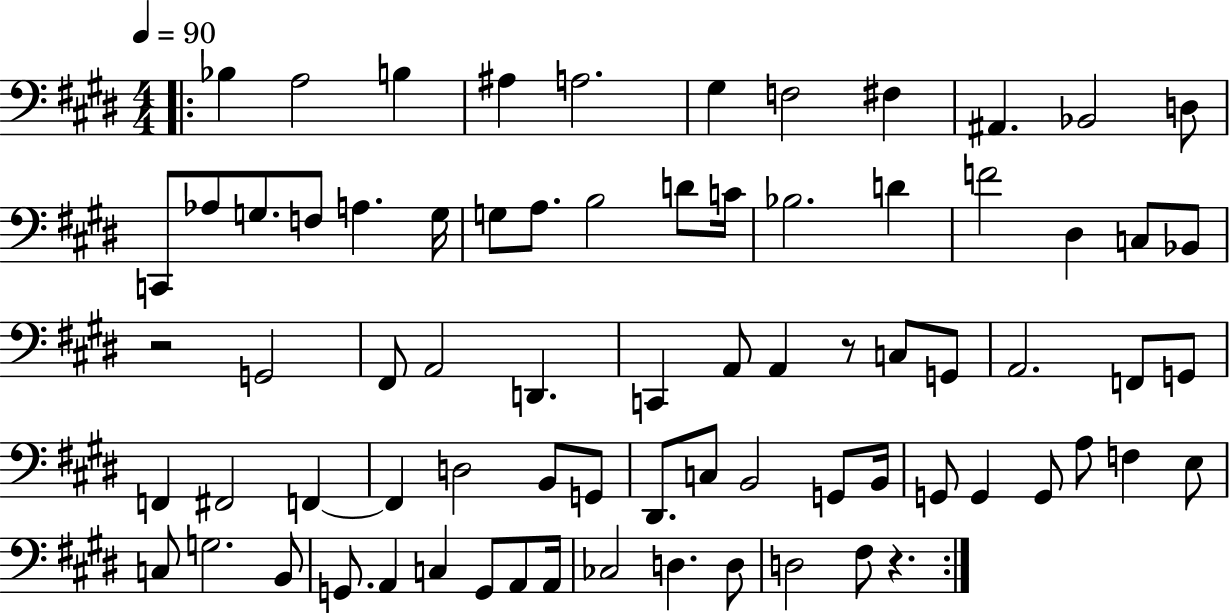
{
  \clef bass
  \numericTimeSignature
  \time 4/4
  \key e \major
  \tempo 4 = 90
  \repeat volta 2 { \bar ".|:" bes4 a2 b4 | ais4 a2. | gis4 f2 fis4 | ais,4. bes,2 d8 | \break c,8 aes8 g8. f8 a4. g16 | g8 a8. b2 d'8 c'16 | bes2. d'4 | f'2 dis4 c8 bes,8 | \break r2 g,2 | fis,8 a,2 d,4. | c,4 a,8 a,4 r8 c8 g,8 | a,2. f,8 g,8 | \break f,4 fis,2 f,4~ | f,4 d2 b,8 g,8 | dis,8. c8 b,2 g,8 b,16 | g,8 g,4 g,8 a8 f4 e8 | \break c8 g2. b,8 | g,8. a,4 c4 g,8 a,8 a,16 | ces2 d4. d8 | d2 fis8 r4. | \break }
}